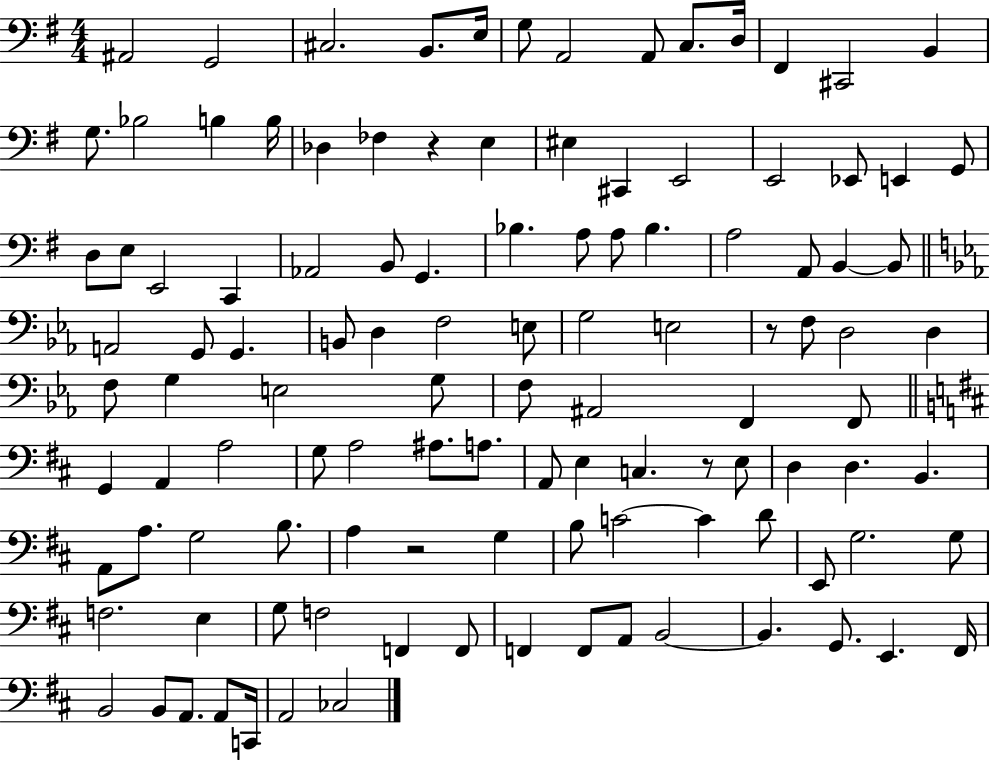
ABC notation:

X:1
T:
M:4/4
L:1/8
K:G clef=bass
^A,,4 G,,4 | ^C,6 B,,3/2 E,/2 | G, A,,4 A,, C,3/2 D,/2 | F,,2 ^C,,4 B,,2 |
G,3/2 _B,4 =B,2 =B,/2 | _D,2 _F,2 z2 E,2 | ^E,2 ^C,,2 =E,,4 | E,,4 _E,, =E,,2 G,, |
D, E, E,,4 C,,2 | _A,,4 B,, G,,3 | _B,3 A, A, _B,3 | A,4 A,, B,,2- B,, ||
K:Eb clef=bass
=A,,4 G,, G,,3 | =B,, D,2 F,4 =E, | G,4 =E,4 | z F, D,4 D,2 |
F, G,2 =E,4 G, | F, ^A,,4 F,,2 F,, ||
K:D clef=bass
G,,2 A,,2 A,4 | G, A,4 ^A,3/2 =A,3/2 | A,, E,2 =C,3 z E, | D,2 D,3 B,,3 |
A,, A,3/2 G,4 B,3/2 | A,2 z4 G,2 | B, =C4- =C2 D | E,, G,6 G, |
=F,6 E,2 | G, =F,4 =F,,2 =F,, | =F,,2 =F,, A,, B,,4- | B,,3 G,,3/2 E,,3 F,,/2 |
B,,4 B,, A,,3/2 A,, =C,,/2 | A,,4 _C,4 |]